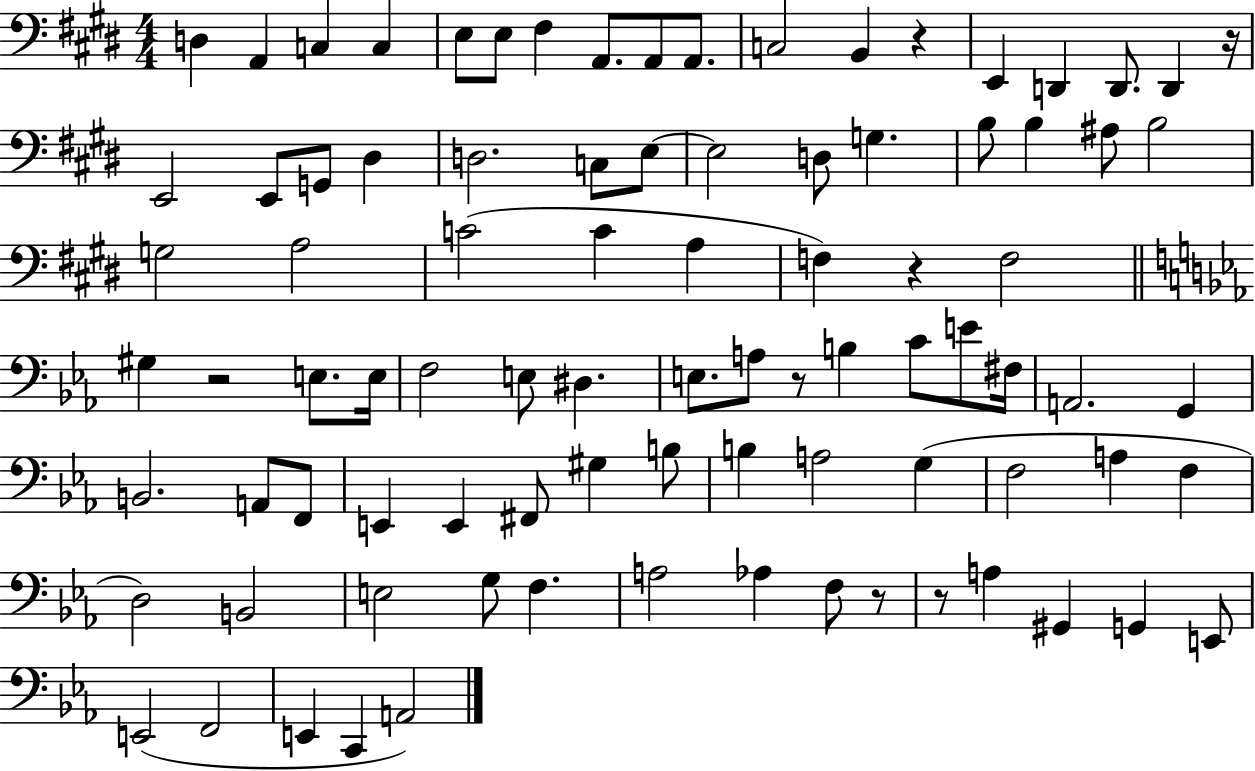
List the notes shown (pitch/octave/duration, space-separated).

D3/q A2/q C3/q C3/q E3/e E3/e F#3/q A2/e. A2/e A2/e. C3/h B2/q R/q E2/q D2/q D2/e. D2/q R/s E2/h E2/e G2/e D#3/q D3/h. C3/e E3/e E3/h D3/e G3/q. B3/e B3/q A#3/e B3/h G3/h A3/h C4/h C4/q A3/q F3/q R/q F3/h G#3/q R/h E3/e. E3/s F3/h E3/e D#3/q. E3/e. A3/e R/e B3/q C4/e E4/e F#3/s A2/h. G2/q B2/h. A2/e F2/e E2/q E2/q F#2/e G#3/q B3/e B3/q A3/h G3/q F3/h A3/q F3/q D3/h B2/h E3/h G3/e F3/q. A3/h Ab3/q F3/e R/e R/e A3/q G#2/q G2/q E2/e E2/h F2/h E2/q C2/q A2/h